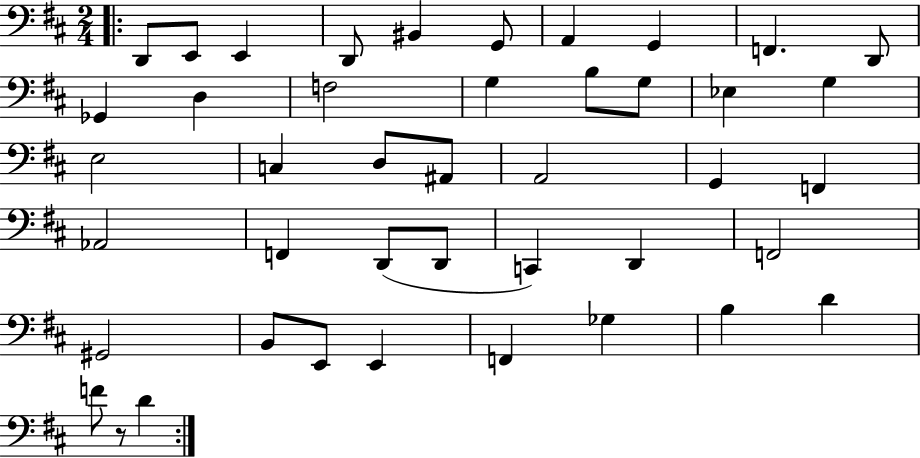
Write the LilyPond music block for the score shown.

{
  \clef bass
  \numericTimeSignature
  \time 2/4
  \key d \major
  \repeat volta 2 { \bar ".|:" d,8 e,8 e,4 | d,8 bis,4 g,8 | a,4 g,4 | f,4. d,8 | \break ges,4 d4 | f2 | g4 b8 g8 | ees4 g4 | \break e2 | c4 d8 ais,8 | a,2 | g,4 f,4 | \break aes,2 | f,4 d,8( d,8 | c,4) d,4 | f,2 | \break gis,2 | b,8 e,8 e,4 | f,4 ges4 | b4 d'4 | \break f'8 r8 d'4 | }
}